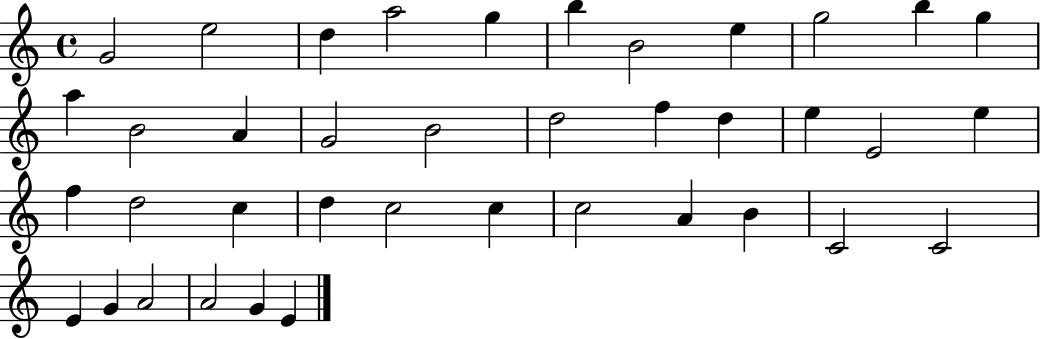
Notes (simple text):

G4/h E5/h D5/q A5/h G5/q B5/q B4/h E5/q G5/h B5/q G5/q A5/q B4/h A4/q G4/h B4/h D5/h F5/q D5/q E5/q E4/h E5/q F5/q D5/h C5/q D5/q C5/h C5/q C5/h A4/q B4/q C4/h C4/h E4/q G4/q A4/h A4/h G4/q E4/q